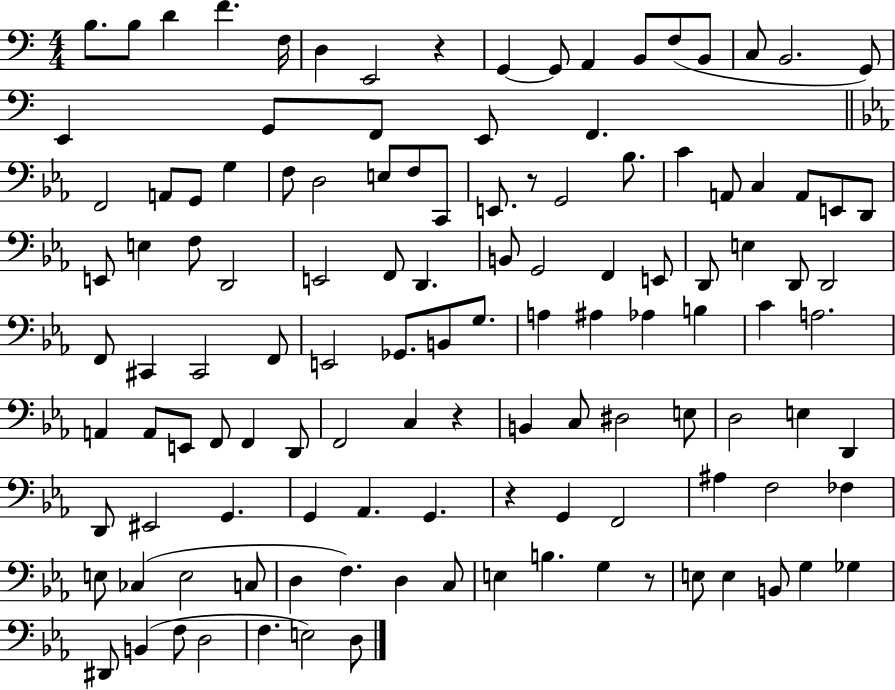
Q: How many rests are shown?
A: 5